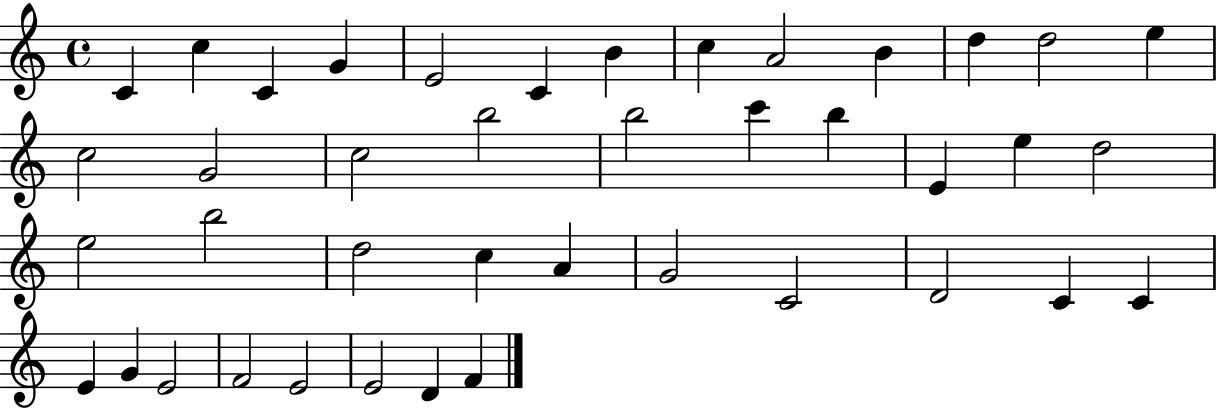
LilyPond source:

{
  \clef treble
  \time 4/4
  \defaultTimeSignature
  \key c \major
  c'4 c''4 c'4 g'4 | e'2 c'4 b'4 | c''4 a'2 b'4 | d''4 d''2 e''4 | \break c''2 g'2 | c''2 b''2 | b''2 c'''4 b''4 | e'4 e''4 d''2 | \break e''2 b''2 | d''2 c''4 a'4 | g'2 c'2 | d'2 c'4 c'4 | \break e'4 g'4 e'2 | f'2 e'2 | e'2 d'4 f'4 | \bar "|."
}